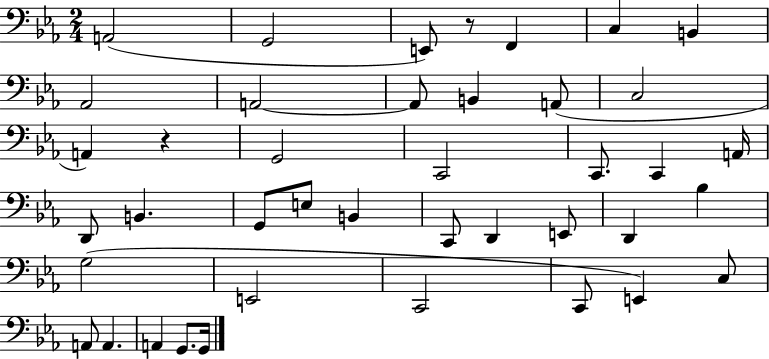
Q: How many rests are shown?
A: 2